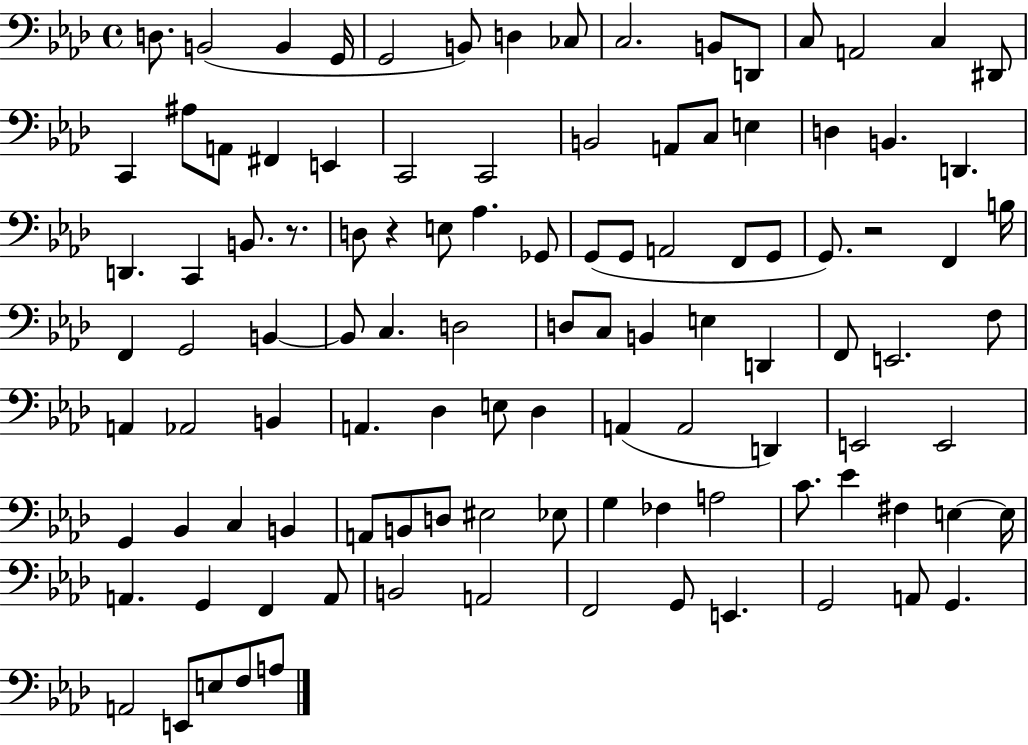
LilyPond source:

{
  \clef bass
  \time 4/4
  \defaultTimeSignature
  \key aes \major
  d8. b,2( b,4 g,16 | g,2 b,8) d4 ces8 | c2. b,8 d,8 | c8 a,2 c4 dis,8 | \break c,4 ais8 a,8 fis,4 e,4 | c,2 c,2 | b,2 a,8 c8 e4 | d4 b,4. d,4. | \break d,4. c,4 b,8. r8. | d8 r4 e8 aes4. ges,8 | g,8( g,8 a,2 f,8 g,8 | g,8.) r2 f,4 b16 | \break f,4 g,2 b,4~ | b,8 c4. d2 | d8 c8 b,4 e4 d,4 | f,8 e,2. f8 | \break a,4 aes,2 b,4 | a,4. des4 e8 des4 | a,4( a,2 d,4) | e,2 e,2 | \break g,4 bes,4 c4 b,4 | a,8 b,8 d8 eis2 ees8 | g4 fes4 a2 | c'8. ees'4 fis4 e4~ e16 | \break a,4. g,4 f,4 a,8 | b,2 a,2 | f,2 g,8 e,4. | g,2 a,8 g,4. | \break a,2 e,8 e8 f8 a8 | \bar "|."
}